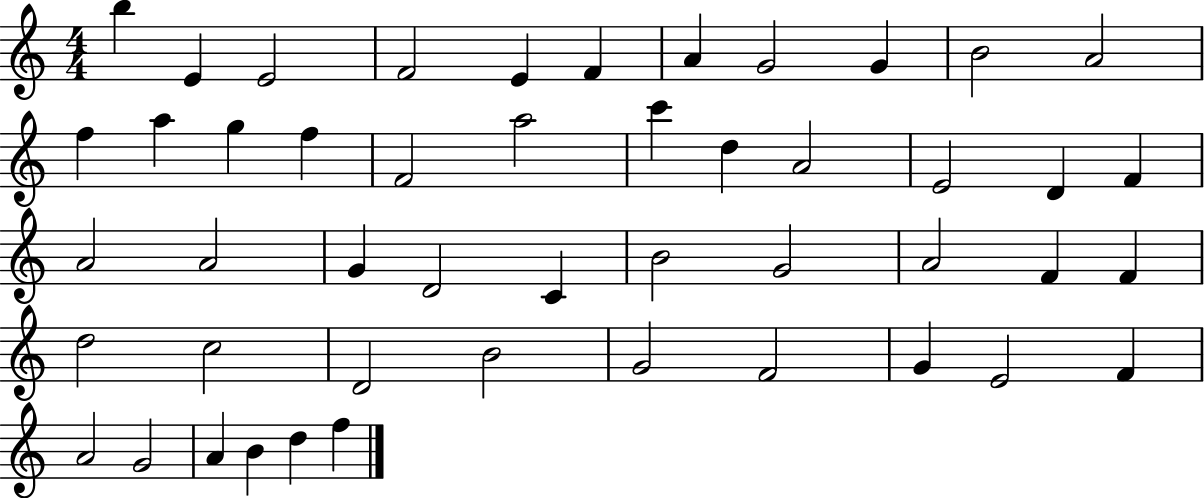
X:1
T:
M:4/4
L:1/8
K:C
b2 E2 E4 | F4 E2 F2 | A2 G4 G2 | B4 A4 |
f2 a2 g2 f2 | F4 a4 | c'2 d2 A4 | E4 D2 F2 |
A4 A4 | G2 D4 C2 | B4 G4 | A4 F2 F2 |
d4 c4 | D4 B4 | G4 F4 | G2 E4 F2 |
A4 G4 | A2 B2 d2 f2 |]